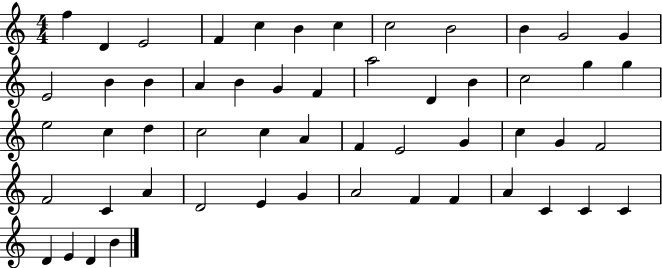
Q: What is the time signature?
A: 4/4